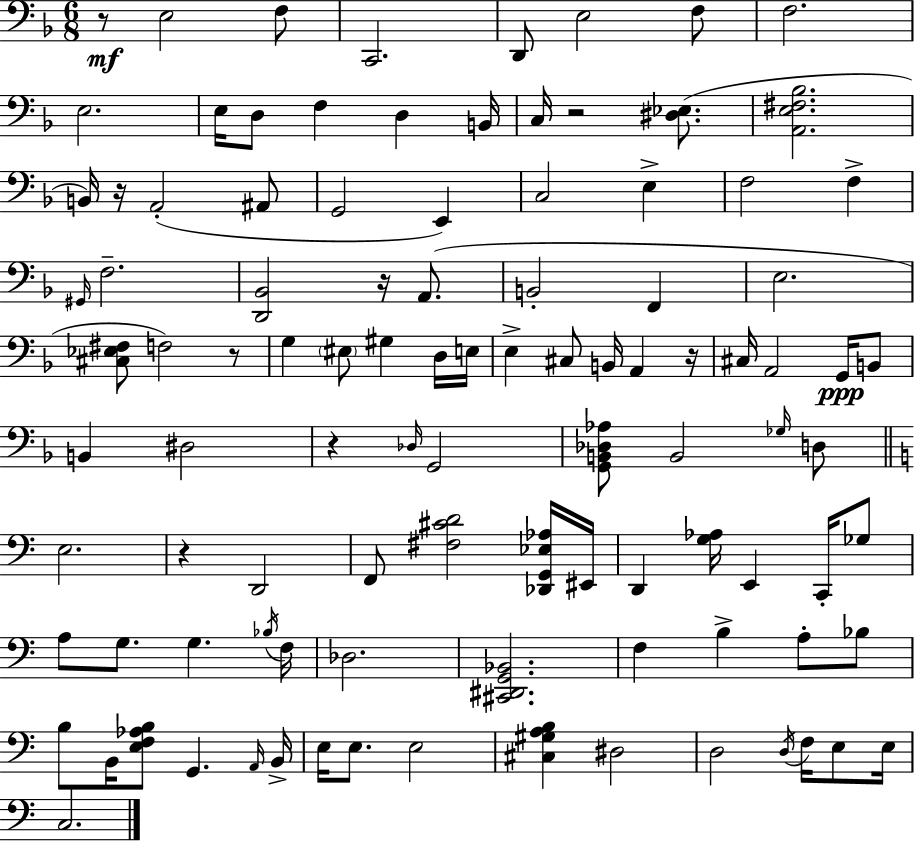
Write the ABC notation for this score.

X:1
T:
M:6/8
L:1/8
K:Dm clef=bass
!mf!z E,4 F, | C,,6 | D,, E,4 F, | F,6 |
E,6 | E,/2 D, F,2 D,2 =B,,/2 | C,/2 z4 ([^D,_E,]3/2 | [A,,E,^F,B,]6 |
=B,,/2) z/2 (.A,,4 ^A,, | G,,4 E,,2) | C,4 !accent!E,2 | F,4 !accent!F,2 |
{^G,,/2} !tenuto!F,6 | [D,,B,,]4 z/2 (A,,3/2 | .=B,,4 F,,2 | E,6 |
[^C,_E,^F,] =F,4) z | G,2 ^E, ^G,2 D,/2 =E,/2 | !accent!E,2 ^C, =B,,/2 A,,2 z/2 | ^C,/2 A,,4 !ppp!G,,/2 =B,, |
=B,,2 ^D,4 | z2 {_D,/2} G,,4 | [G,,=B,,_D,_A,] =B,,4 {_G,/2} =D, ||
K:C clef=bass
E,6 | z2 D,,4 | F,, [^F,^CD]4 [_D,,G,,_E,_A,]/2 ^E,,/2 | D,,2 [G,_A,]/2 E,,2 .C,,/2 _G, |
A, G,3/2 G,3 {/_B,/2} F,/2 | _D,6 | [^C,,^D,,G,,_B,,]6 | F,2 !accent!B,2 .A, _B, |
B, B,,/2 [E,F,_A,B,] G,,3 {=A,,/2} !accent!B,,/2 | E,/2 E,3/2 E,4 | [^C,^G,A,B,]2 ^D,4 | D,4 {/D,/2} F,/2 E, E,/2 |
C,6 |]